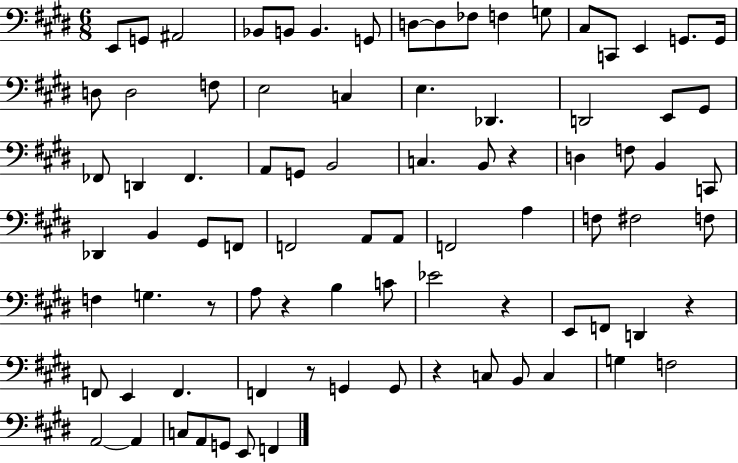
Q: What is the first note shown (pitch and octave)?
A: E2